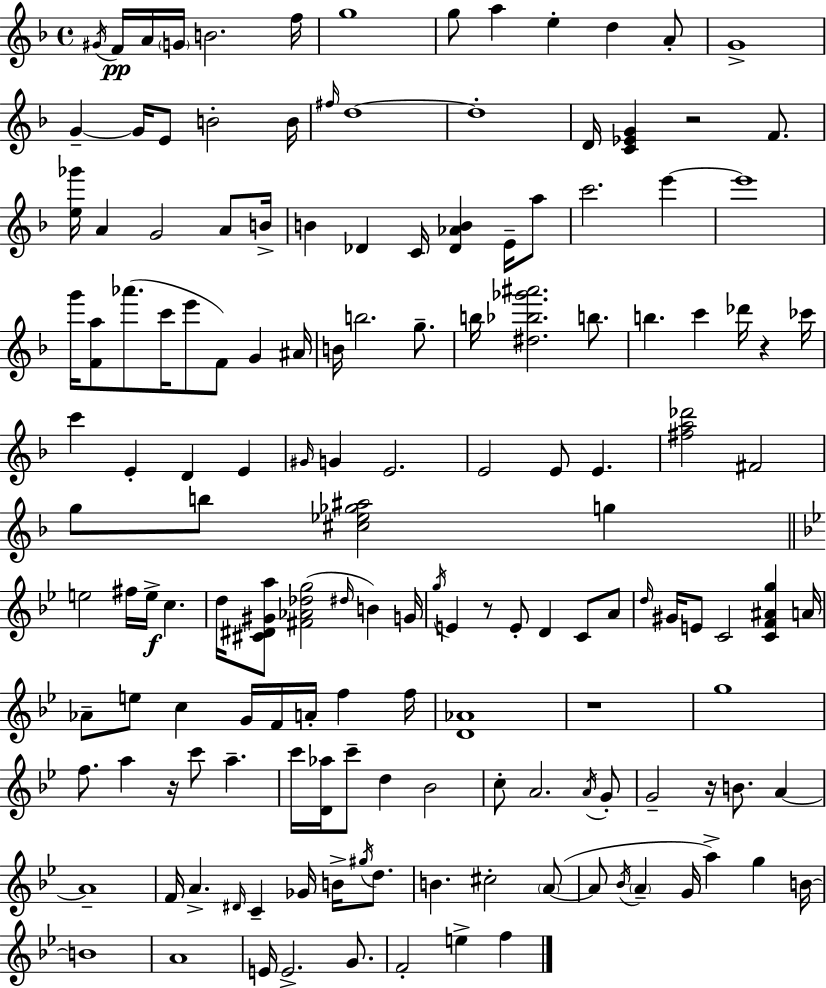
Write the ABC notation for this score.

X:1
T:
M:C
L:1/8
K:Dm
{/^G/2} !pp!F/2 A/2 =G/2 =B6 f/2 | g8 | g a2 .e2 d2 .A | !accent!G8 |
!tenuto!G2- G/2 E .=B4 =B/2 | {^f/2} d8- | .d8 | D/2 [C_EG]2 z4 F3/2 |
[e_g']/2 A2 =G4 A !accent!=B/2 | =B2 _D2 C/2 [_D_A=B]2 !tenuto!E/2 =a | c'6 e'2- | e'8 |
g'/2 [Fa] (_a'3/2 c'/2 e' F) G2 ^A/2 | =B/2 =b6 !tenuto!g3/2 | =b/2 [^d_b_g'^a']6 =b3/2 | =b3 c'2 _d'/2 z2 _c'/2 |
c'2 .E2 D2 E2 | {^G/2} =G2 E6 | E4 E E3 | [^fa_d']4 ^F4 |
g =b [^c_e_g^a]4 =g2 ||
K:Bb
=e4 ^f/2 !f!!accent!=e/2 c3 | d/2 [^C^D^Ga] ([^F_A_d=g]4 {^d/2} =B2) =G/2 | {/g/2} =E2 z .=E D2 C A | {d/2} ^G/2 =E C4 [CF^A=g]2 =A/2 |
!tenuto!_A =e c2 G/2 F/2 .=A/2 f2 f/2 | [D_A]8 | z8 | g8 |
f3/2 a2 z/2 c' !tenuto!a3 | c'/2 [D_a]/2 !tenuto!c' d2 B4 | .c A6 {/A/2} .G | !tenuto!G4 z/2 =B3/2 A2- |
!tenuto!A8 | F/2 !accent!A3 {^D/2} !tenuto!C2 _G/2 !accent!=B/2 {/^g/2} =d3/2 | =B3 .^c4 (A- | A {/B/2} !tenuto!A2 G/2 !accent!a2) g2 =B/2- |
=B8 | A8 | =E/2 !accent!=E6 G3/2 | .F4 !accent!=e2 f2 |]